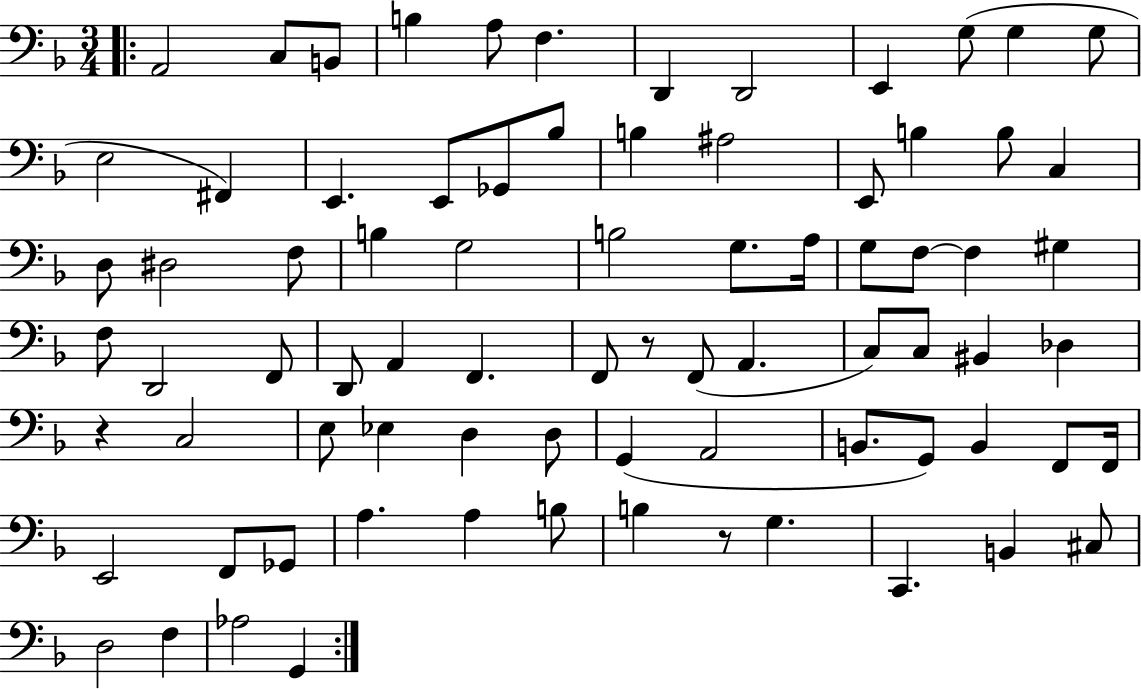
{
  \clef bass
  \numericTimeSignature
  \time 3/4
  \key f \major
  \repeat volta 2 { \bar ".|:" a,2 c8 b,8 | b4 a8 f4. | d,4 d,2 | e,4 g8( g4 g8 | \break e2 fis,4) | e,4. e,8 ges,8 bes8 | b4 ais2 | e,8 b4 b8 c4 | \break d8 dis2 f8 | b4 g2 | b2 g8. a16 | g8 f8~ f4 gis4 | \break f8 d,2 f,8 | d,8 a,4 f,4. | f,8 r8 f,8( a,4. | c8) c8 bis,4 des4 | \break r4 c2 | e8 ees4 d4 d8 | g,4( a,2 | b,8. g,8) b,4 f,8 f,16 | \break e,2 f,8 ges,8 | a4. a4 b8 | b4 r8 g4. | c,4. b,4 cis8 | \break d2 f4 | aes2 g,4 | }
}